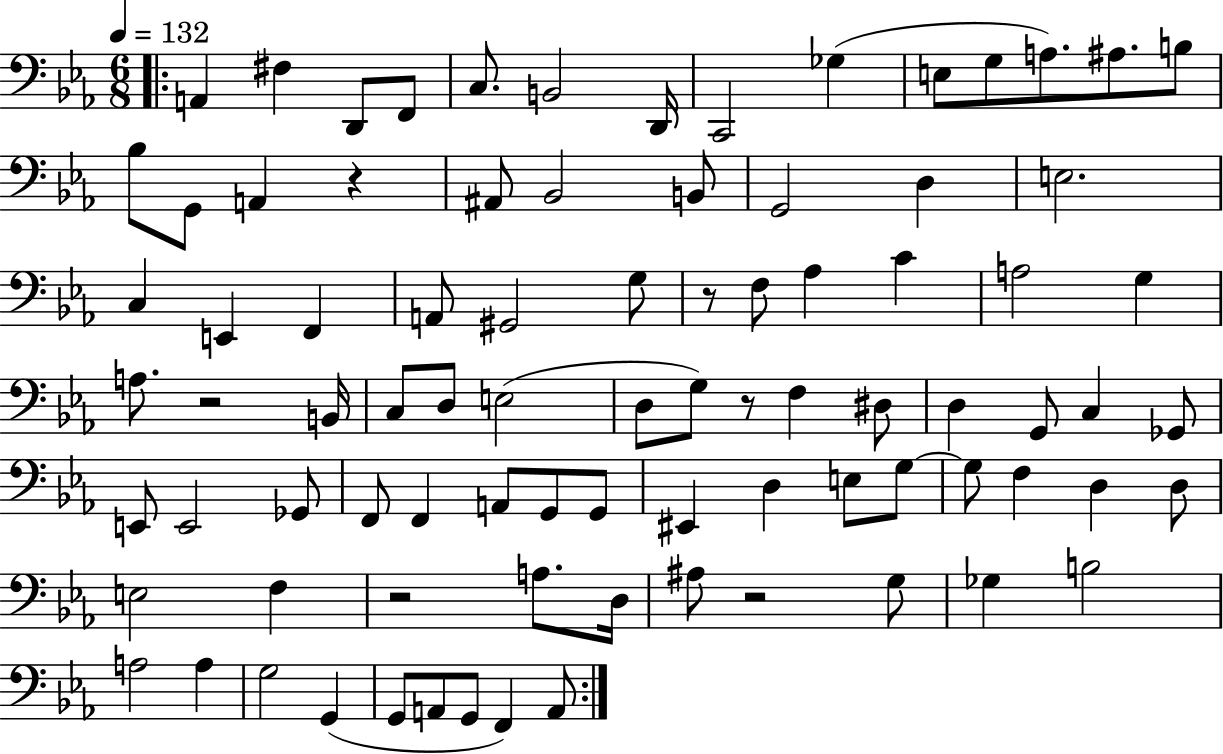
A2/q F#3/q D2/e F2/e C3/e. B2/h D2/s C2/h Gb3/q E3/e G3/e A3/e. A#3/e. B3/e Bb3/e G2/e A2/q R/q A#2/e Bb2/h B2/e G2/h D3/q E3/h. C3/q E2/q F2/q A2/e G#2/h G3/e R/e F3/e Ab3/q C4/q A3/h G3/q A3/e. R/h B2/s C3/e D3/e E3/h D3/e G3/e R/e F3/q D#3/e D3/q G2/e C3/q Gb2/e E2/e E2/h Gb2/e F2/e F2/q A2/e G2/e G2/e E#2/q D3/q E3/e G3/e G3/e F3/q D3/q D3/e E3/h F3/q R/h A3/e. D3/s A#3/e R/h G3/e Gb3/q B3/h A3/h A3/q G3/h G2/q G2/e A2/e G2/e F2/q A2/e